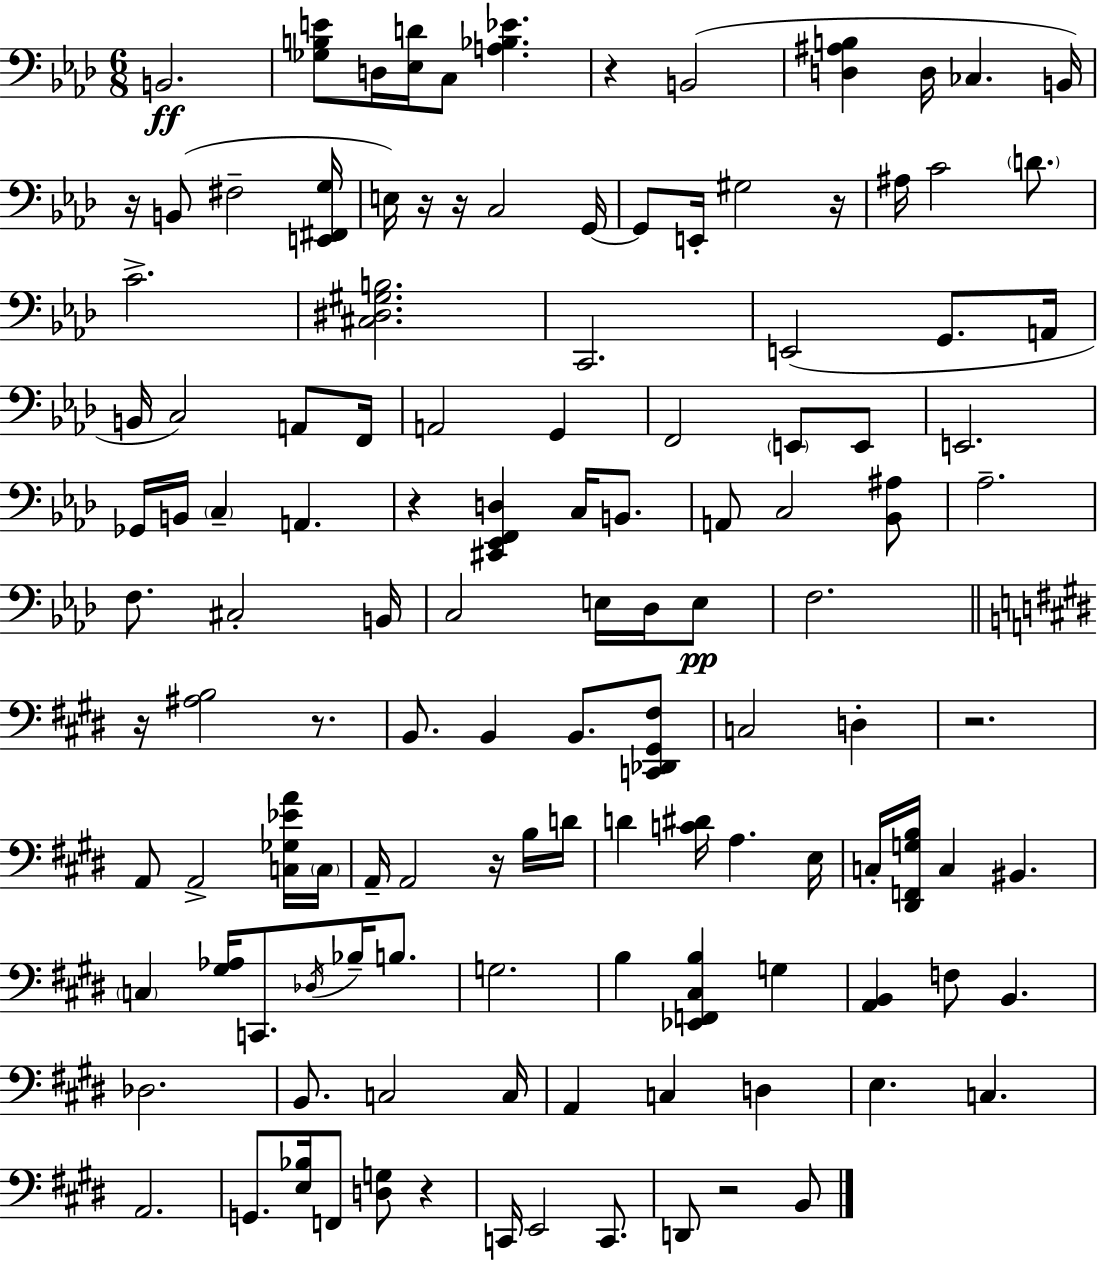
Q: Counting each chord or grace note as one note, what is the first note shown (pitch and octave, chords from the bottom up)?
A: B2